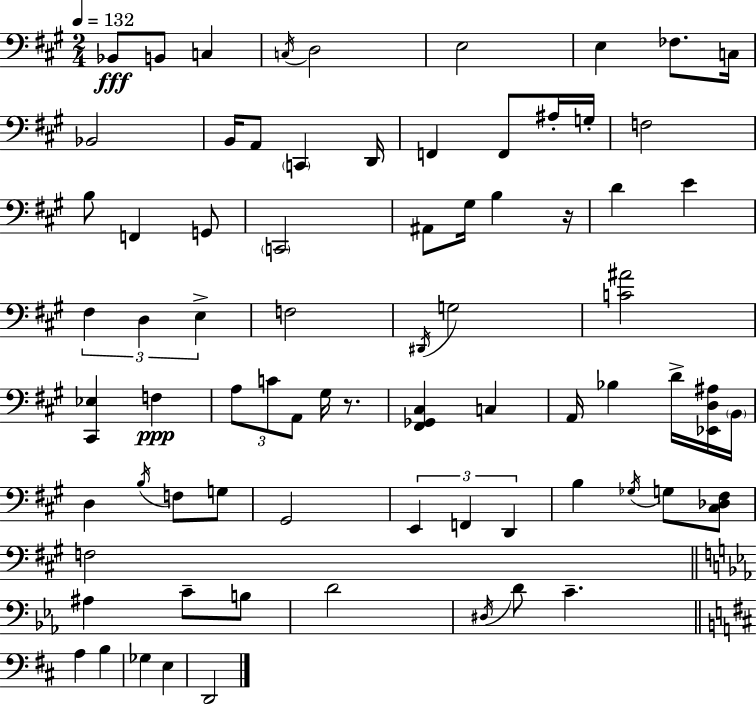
Bb2/e B2/e C3/q {C3/s} D3/h E3/h E3/q Fb3/e. C3/s Bb2/h B2/s A2/e C2/q D2/s F2/q F2/e A#3/s G3/s F3/h B3/e F2/q G2/e C2/h A#2/e G#3/s B3/q R/s D4/q E4/q 3(F#3/q D3/q E3/q) F3/h {D#2/s} G3/h [C4,A#4]/h [C#2,Eb3]/q F3/q 3(A3/e C4/e A2/e) G#3/s R/e. [F#2,Gb2,C#3]/q C3/q A2/s Bb3/q D4/s [Eb2,D3,A#3]/s B2/s D3/q {B3/s} F3/e G3/e G#2/h 3(E2/q F2/q D2/q) B3/q {Gb3/s} G3/e [C#3,Db3,F#3]/e F3/h A#3/q C4/e B3/e D4/h {D#3/s} D4/e C4/q. A3/q B3/q Gb3/q E3/q D2/h